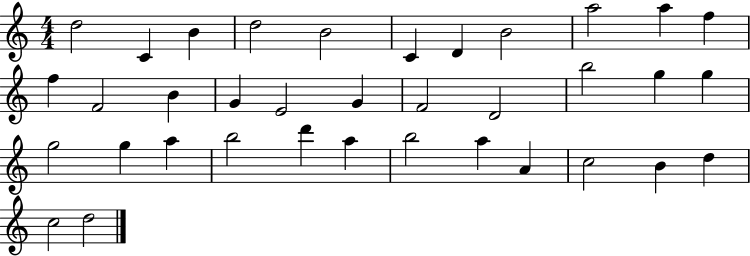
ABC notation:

X:1
T:
M:4/4
L:1/8
K:C
d4 C2 B2 | d4 B4 | C2 D2 B4 | a4 a2 f2 |
f2 F4 B2 | G2 E4 G2 | F4 D4 | b4 g2 g2 |
g4 g2 a2 | b4 d'2 a2 | b4 a2 A2 | c4 B2 d2 |
c4 d4 |]